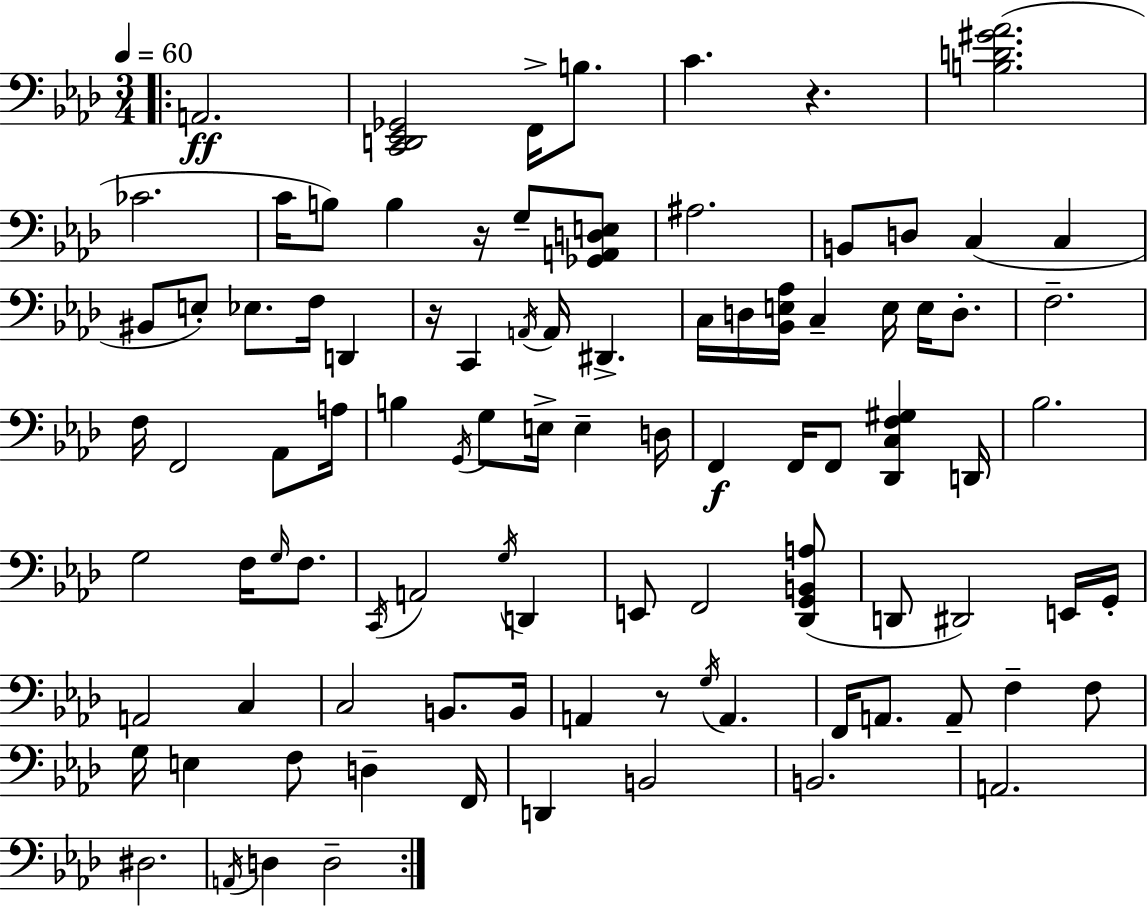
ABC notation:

X:1
T:
M:3/4
L:1/8
Q:1/4=60
K:Ab clef=bass
|: !ff!=A,,6 | [C,,=D,,E,,_G,,]4 !accent!F,,/2 =B,3/2 | C3 z3 | ([=B,=D^GA]6 |
_C6 | C/2 =B,) =B,2 z/2 !tenuto!G, [_G,,=A,,=D,=E,] | ^A,6 | =B,, =D, (C,2 C,2 |
^B,, .=E,) _E,3/2 F,/2 =D,,2 | z/2 C,,2 {/=A,,/2} =A,,/2 !accent!^D,,3 | C,/2 =D,/2 [B,,=E,A,]/2 !tenuto!C,2 =E,/2 =E,/2 .=D,3/2 | !tenuto!F,6 |
F,/2 F,,4 A,, =A,/2 | =B,2 {/G,,/2} G, !accent!=E,/2 !tenuto!=E,2 =D,/2 | !f!F,,2 F,,/2 F,, [D,,C,F,^G,]2 =D,,/2 | B,6 |
G,4 F,/2 {G,/2} F,3/2 | {/C,,/2} =A,,4 {/G,/2} =D,,2 | =E,, F,,4 ([D,,G,,=B,,=A,] | =D,, ^D,,4) =E,,/2 .G,,/2 |
=A,,4 C,2 | C,4 =B,,3/2 =B,,/2 | =A,,2 z {/G,/2} =A,,3 | F,,/2 =A,,3/2 !tenuto!=A,, !tenuto!F,2 F, |
G,/2 =E,2 F, !tenuto!=D,2 F,,/2 | =D,,2 =B,,4 | =B,,6 | =A,,6 |
^D,6 | {/=A,,/2} =D,2 !tenuto!=D,4 :|